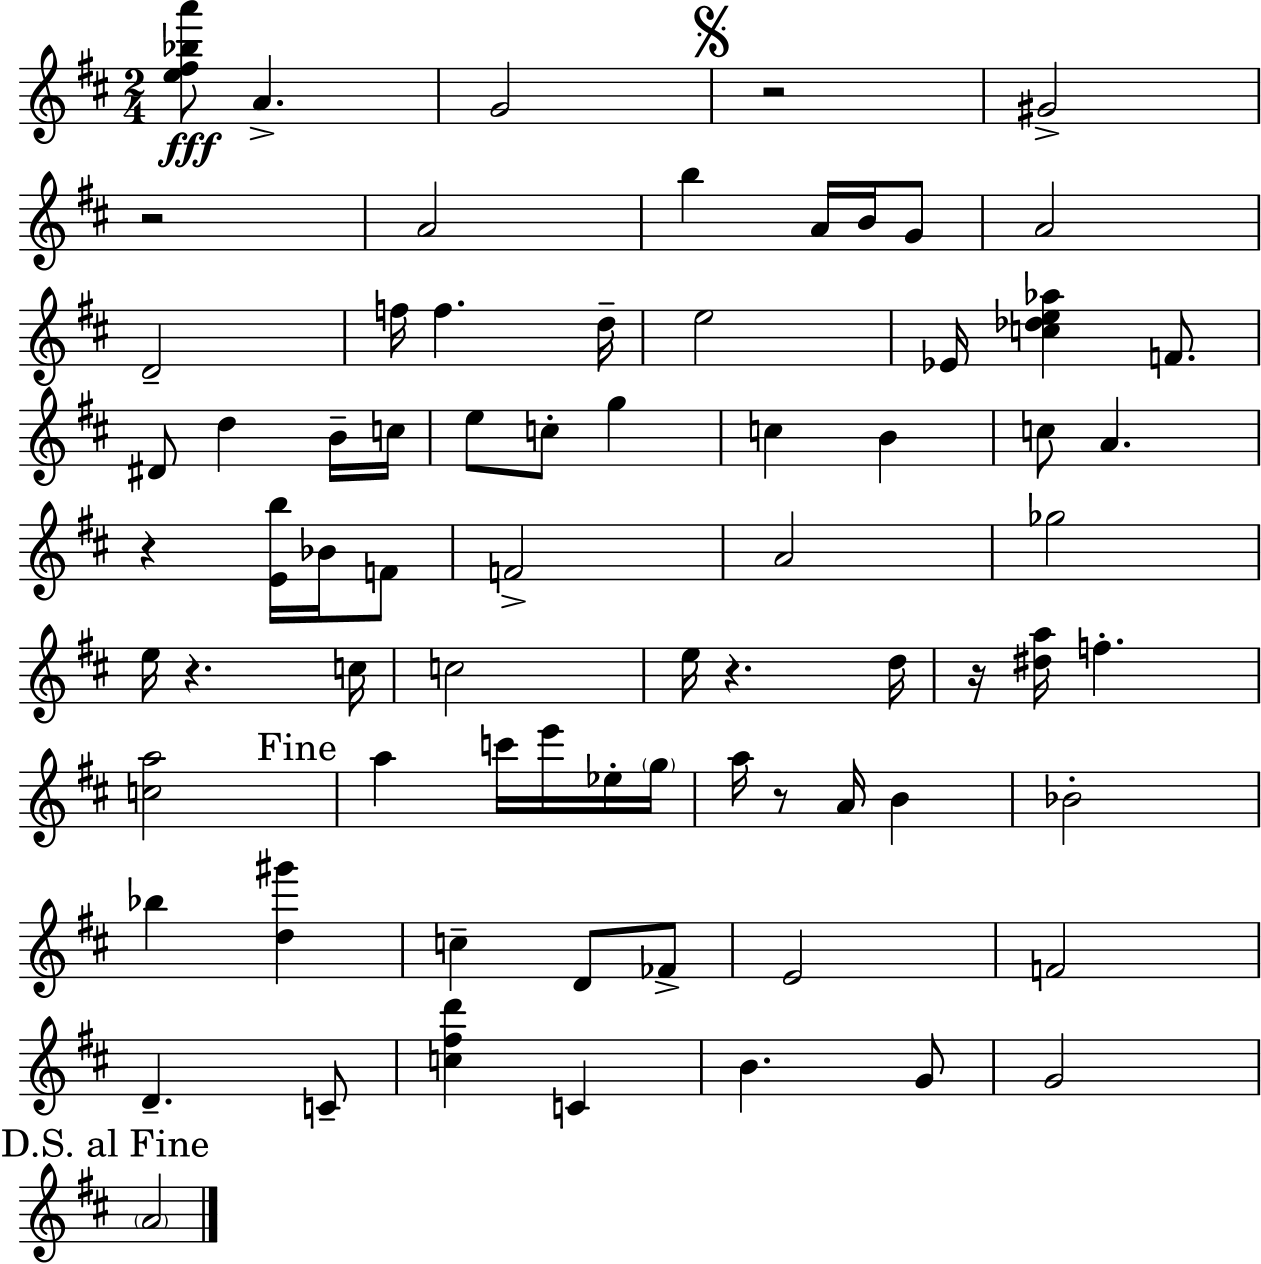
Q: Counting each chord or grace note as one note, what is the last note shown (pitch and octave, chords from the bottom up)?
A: A4